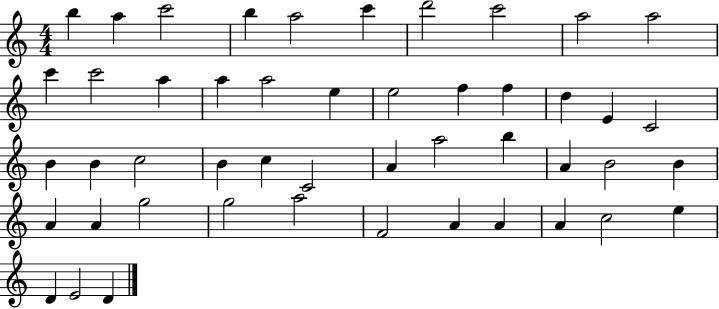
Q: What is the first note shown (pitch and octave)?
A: B5